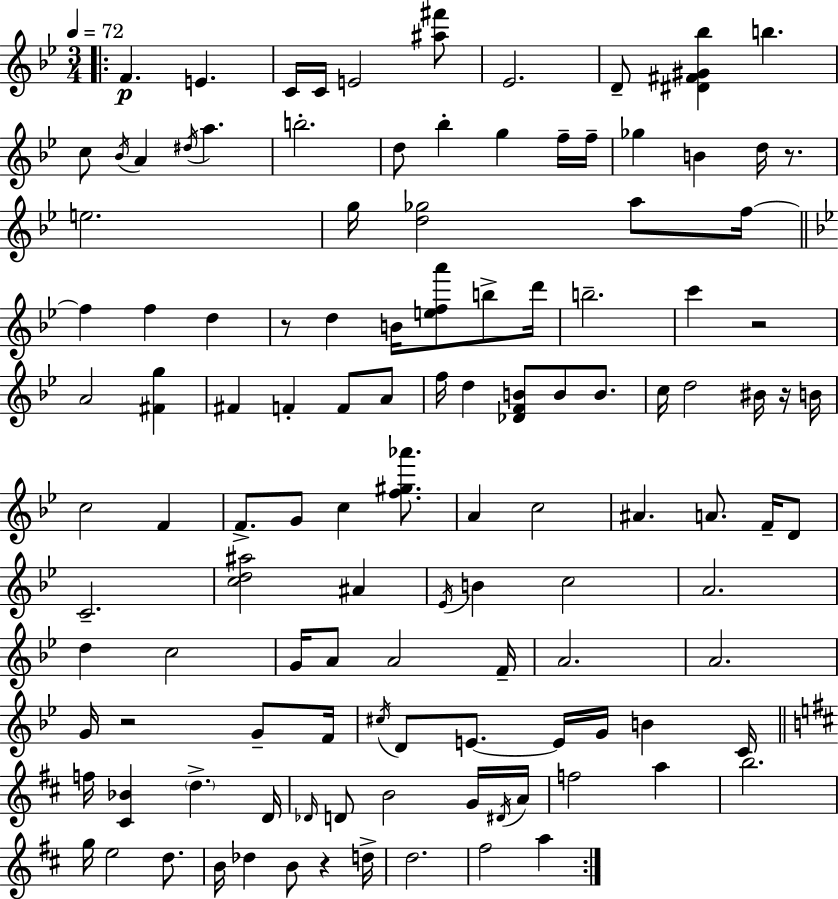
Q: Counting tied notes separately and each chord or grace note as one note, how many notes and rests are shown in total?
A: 120